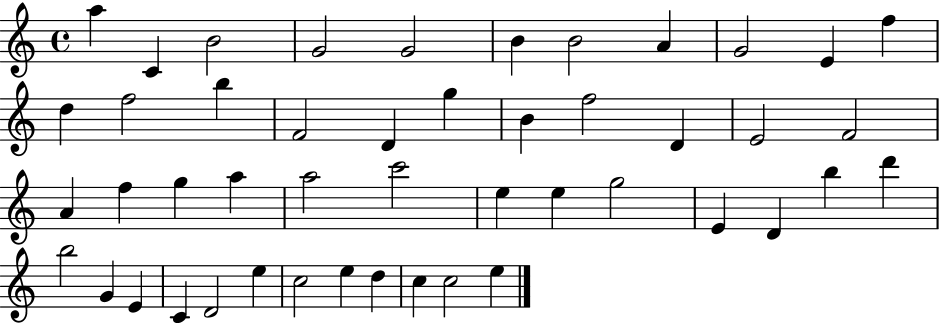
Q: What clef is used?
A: treble